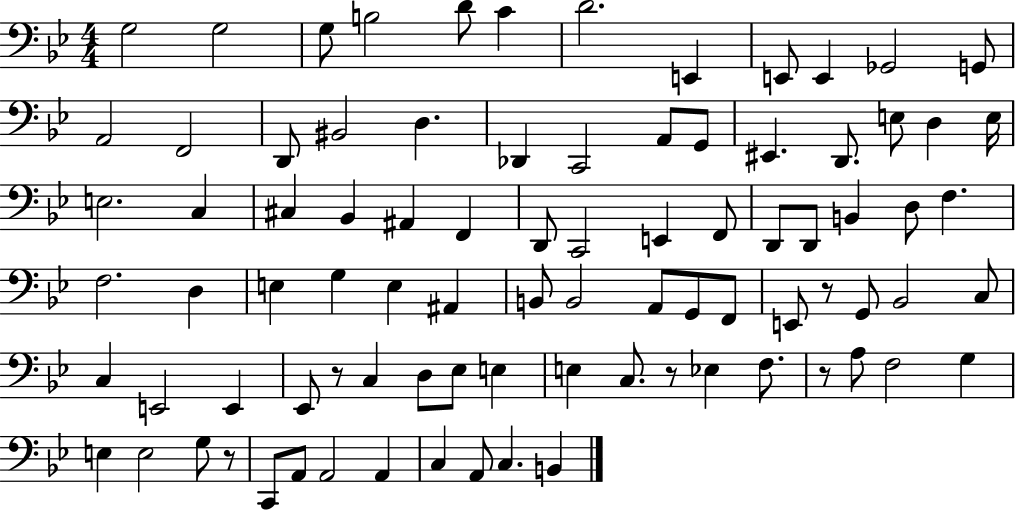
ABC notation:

X:1
T:
M:4/4
L:1/8
K:Bb clef=bass
G,4 G,4 | G, =B,4 D C2 | D6 =E,,2 | =E,, =E,,2 _G,,4 =G,, |
A,,4 F,,4 | D,, ^B,,4 D,3 | _D,,2 C,,4 A,, G,, | ^E,,3 D,,3/2 =E, D,2 =E,/2 |
=E,6 C,2 | ^C,2 B,,2 ^A,,2 F,,2 | D,, C,,4 =E,,2 F,, | D,, D,, =B,,2 D, F,3 |
F,6 D,2 | =E,2 G,2 =E,2 ^A,,2 | =B,, =B,,4 A,, G,, F,, | =E,, z G,, B,,4 C, |
C,2 =E,,4 =E,,2 | E,, z C,2 D, E, =E,2 | =E,2 C,3/2 z _E,2 F,3/2 | z A, F,4 G,2 |
=E,2 =E,4 G, z | C,, A,, A,,4 A,,2 | C,2 A,, C,3 =B,,2 |]